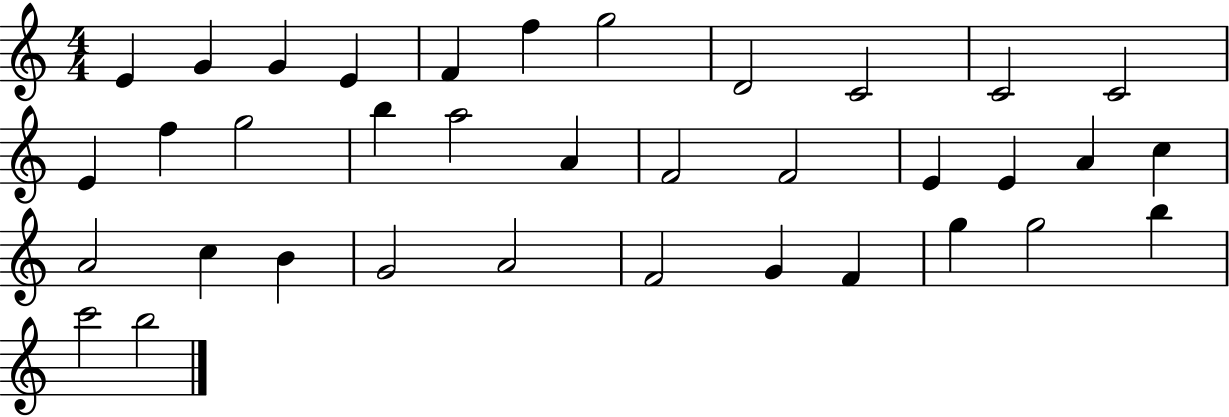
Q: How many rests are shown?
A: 0